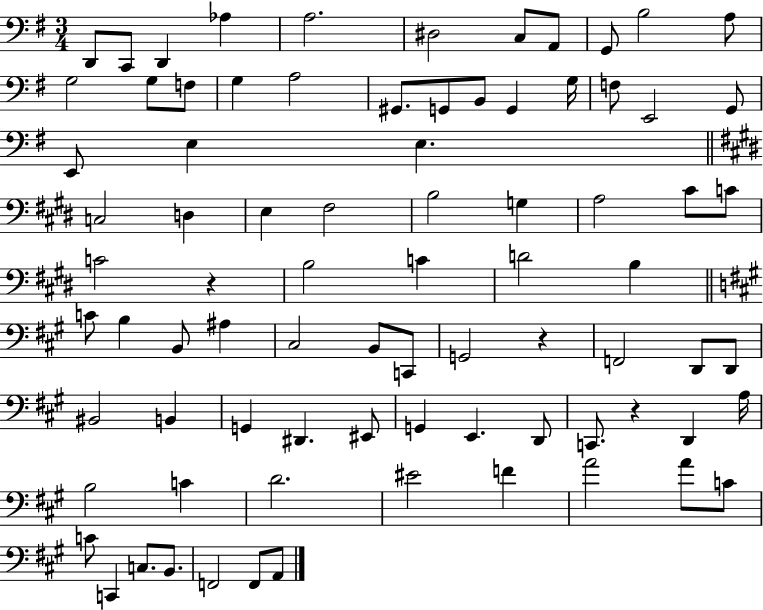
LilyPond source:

{
  \clef bass
  \numericTimeSignature
  \time 3/4
  \key g \major
  d,8 c,8 d,4 aes4 | a2. | dis2 c8 a,8 | g,8 b2 a8 | \break g2 g8 f8 | g4 a2 | gis,8. g,8 b,8 g,4 g16 | f8 e,2 g,8 | \break e,8 e4 e4. | \bar "||" \break \key e \major c2 d4 | e4 fis2 | b2 g4 | a2 cis'8 c'8 | \break c'2 r4 | b2 c'4 | d'2 b4 | \bar "||" \break \key a \major c'8 b4 b,8 ais4 | cis2 b,8 c,8 | g,2 r4 | f,2 d,8 d,8 | \break bis,2 b,4 | g,4 dis,4. eis,8 | g,4 e,4. d,8 | c,8. r4 d,4 a16 | \break b2 c'4 | d'2. | eis'2 f'4 | a'2 a'8 c'8 | \break c'8 c,4 c8. b,8. | f,2 f,8 a,8 | \bar "|."
}